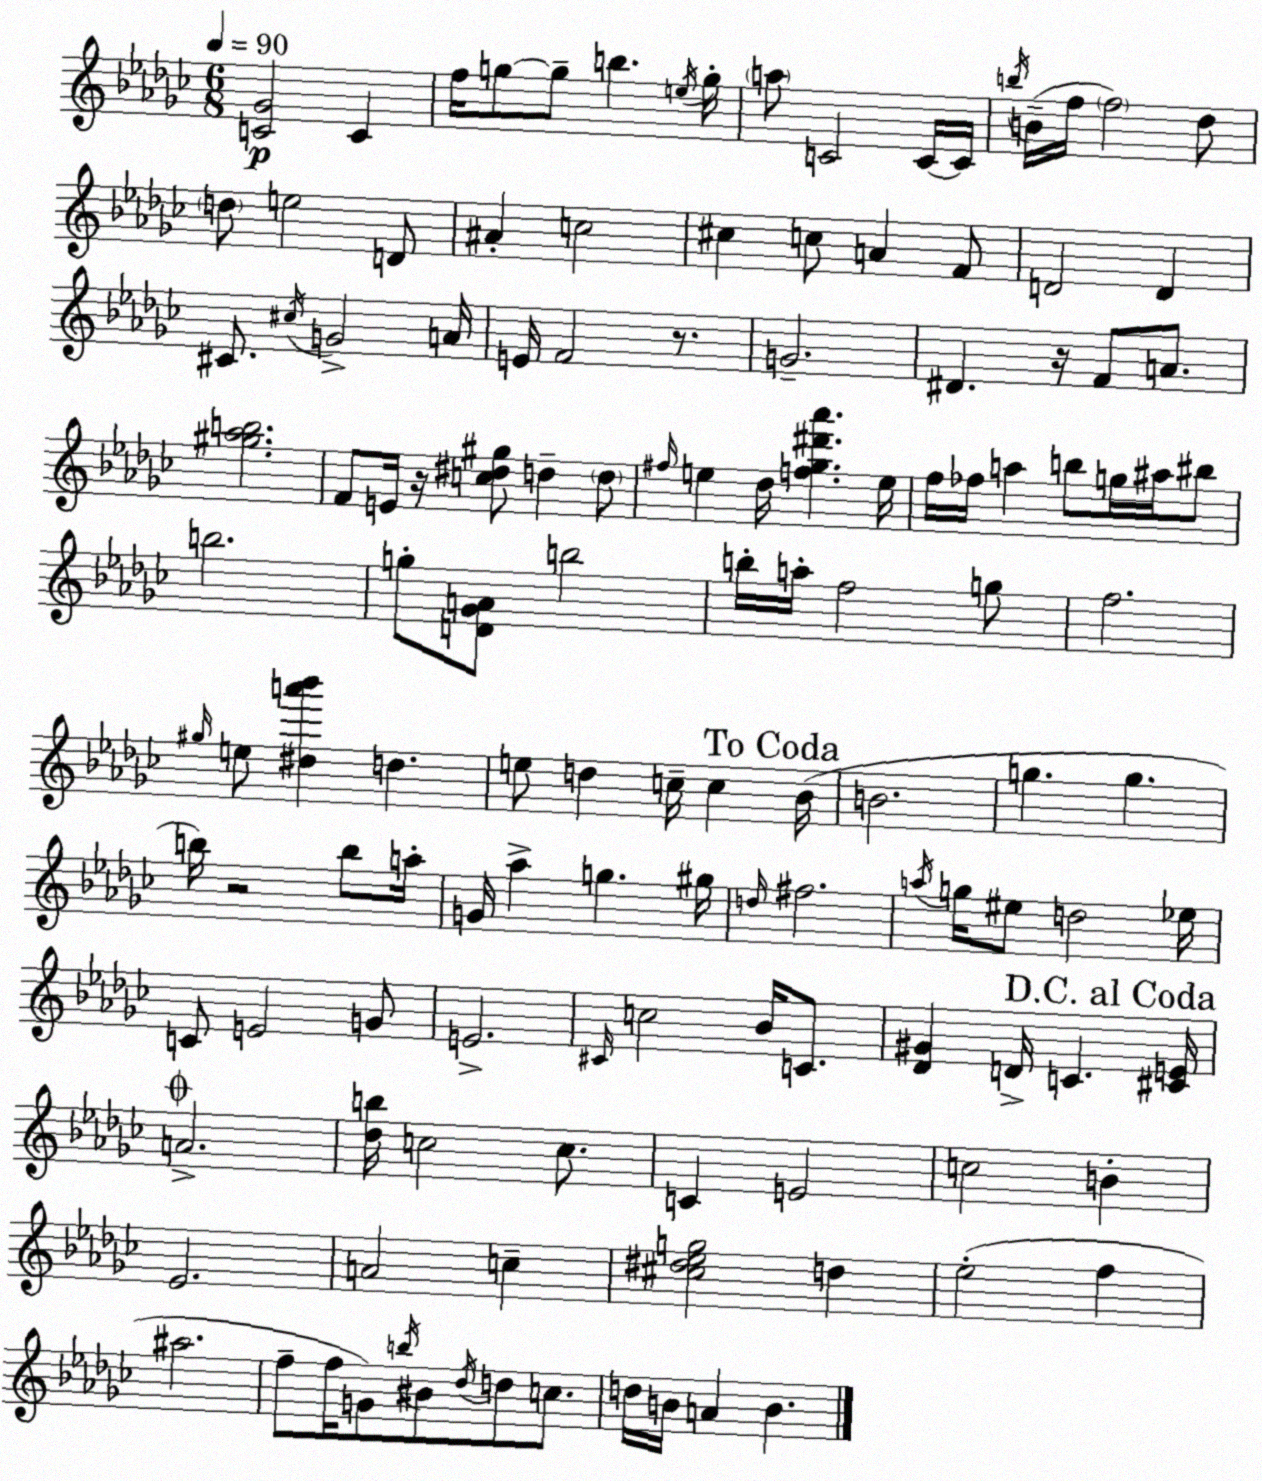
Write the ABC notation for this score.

X:1
T:
M:6/8
L:1/8
Q:1/4=90
K:Ebm
!p![=CG]4 =C2 | f/2 =g- !tenuto!=g =b3 {/=e/2} .=g/2 | =a =C4 =C/2- =C/2 | {/=b/2} (!tenuto!=B/2 f/2 f4) d |
=d =e4 =D | .^A2 =c4 | ^c2 =c =A2 F | =D4 =D2 |
^C3/2 {/^c/2} !accent!=G4 =A/2 | =E/2 F4 z3/2 | !tenuto!=G6 | ^D3 z/2 F =A3/2 |
[^ga=b]6 | F =E/2 z/2 [=c^d^g] !tenuto!=d2 =d | {^f/2} =e2 d/2 [=fg^d'a']3 =e/2 | f/2 _f/2 =a2 =b =g/2 ^a/2 ^b |
=b6 | .=g [=D_G=A] =b4 | .=b/2 .=a/2 f4 =g | f6 |
{^g/2} =e [^d=a'b']2 =d3 | =e =d2 !tenuto!=c/2 =c2 (B/2 "^To Coda"| =B6 | =g3 =g3 |
=b/2) z4 =b .=a/2 | =G/2 !accent!a2 =g3 ^g/2 | {=d/2} ^f6 | {/=a/2} =g/2 ^e =d4 _e/2 |
=C =E4 =G | !accent!=E6 | {^C/2} =c4 B/2 =C3/2 | [D^G]2 !accent!=D/2 =C3 [^C=E]/2 "^D.C. al Coda"|
!coda!!accent!=A6 | [d=b]/2 =c4 =c3/2 | =C2 =E4 | =c4 .=B2 |
E6 | =A4 !tenuto!=c2 | [^c^de=g]4 =d2 | (.e4 f2 |
^a6 | !tenuto!f f/2 =G) {/=b/2} ^B {/d/2} =d =c3/2 | =d/2 =B/2 =A2 =B3 |]